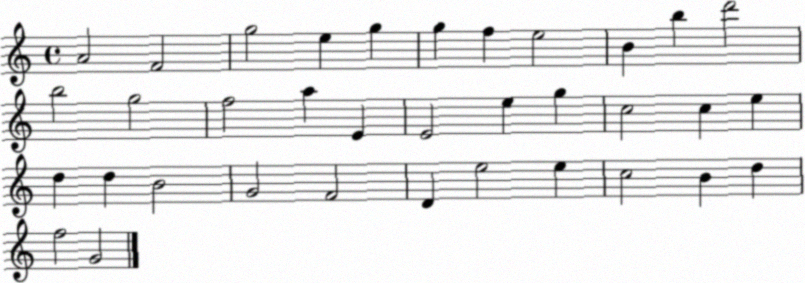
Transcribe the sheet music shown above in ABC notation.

X:1
T:
M:C
L:1/8
K:C
A4 F4 | g4 e2 g2 | g2 f2 e4 | B2 b2 d'4 |
b4 g4 | f4 a2 E2 | E4 e2 g2 | c4 c2 e2 |
d2 d2 B4 | G4 F4 | D2 e4 e2 | c4 B2 d2 |
f4 G4 |]